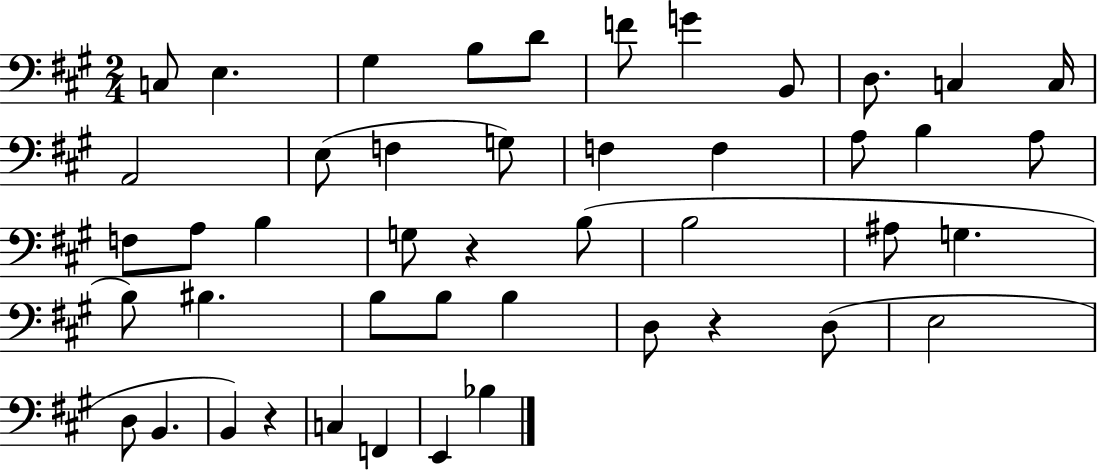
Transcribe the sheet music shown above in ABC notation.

X:1
T:
M:2/4
L:1/8
K:A clef=bass
=C, E,3 | G,2 B, D | =F =G2 B,, | D,3/2 =C,2 =C,/2 |
A,,4 | (E, =F,2 =G,) | =F,2 =F,2 | A, B,2 A, |
=F, A, B,2 | =G, z2 (B, | B,4 | ^A, =G,3 |
B,) ^B,3 | B, B, B,2 | D, z2 (D, | E,4 |
D, B,,3 | B,,2) z2 | =C,2 =F,,2 | E,,2 _B,2 |]